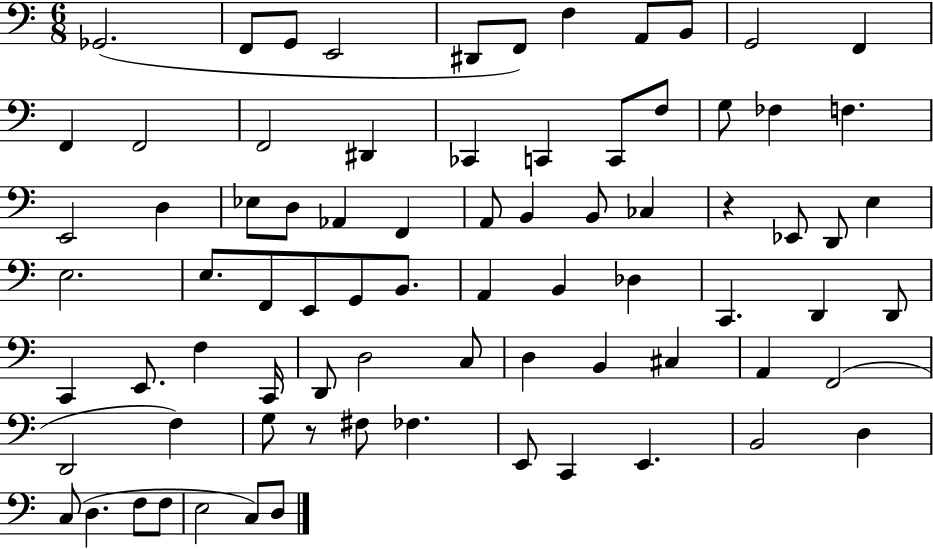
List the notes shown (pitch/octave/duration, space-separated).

Gb2/h. F2/e G2/e E2/h D#2/e F2/e F3/q A2/e B2/e G2/h F2/q F2/q F2/h F2/h D#2/q Cb2/q C2/q C2/e F3/e G3/e Fb3/q F3/q. E2/h D3/q Eb3/e D3/e Ab2/q F2/q A2/e B2/q B2/e Cb3/q R/q Eb2/e D2/e E3/q E3/h. E3/e. F2/e E2/e G2/e B2/e. A2/q B2/q Db3/q C2/q. D2/q D2/e C2/q E2/e. F3/q C2/s D2/e D3/h C3/e D3/q B2/q C#3/q A2/q F2/h D2/h F3/q G3/e R/e F#3/e Fb3/q. E2/e C2/q E2/q. B2/h D3/q C3/e D3/q. F3/e F3/e E3/h C3/e D3/e